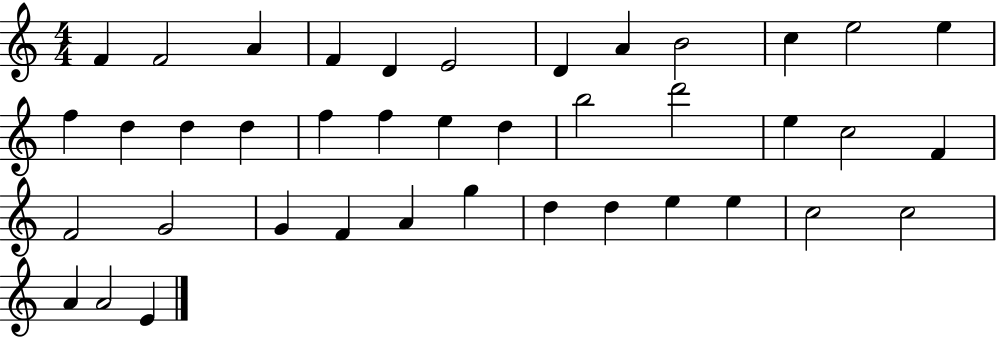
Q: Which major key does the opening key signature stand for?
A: C major